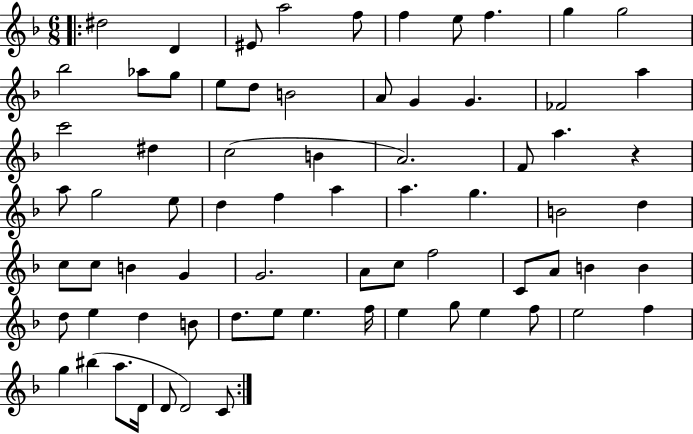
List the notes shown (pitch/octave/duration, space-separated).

D#5/h D4/q E#4/e A5/h F5/e F5/q E5/e F5/q. G5/q G5/h Bb5/h Ab5/e G5/e E5/e D5/e B4/h A4/e G4/q G4/q. Fb4/h A5/q C6/h D#5/q C5/h B4/q A4/h. F4/e A5/q. R/q A5/e G5/h E5/e D5/q F5/q A5/q A5/q. G5/q. B4/h D5/q C5/e C5/e B4/q G4/q G4/h. A4/e C5/e F5/h C4/e A4/e B4/q B4/q D5/e E5/q D5/q B4/e D5/e. E5/e E5/q. F5/s E5/q G5/e E5/q F5/e E5/h F5/q G5/q B#5/q A5/e. D4/s D4/e D4/h C4/e